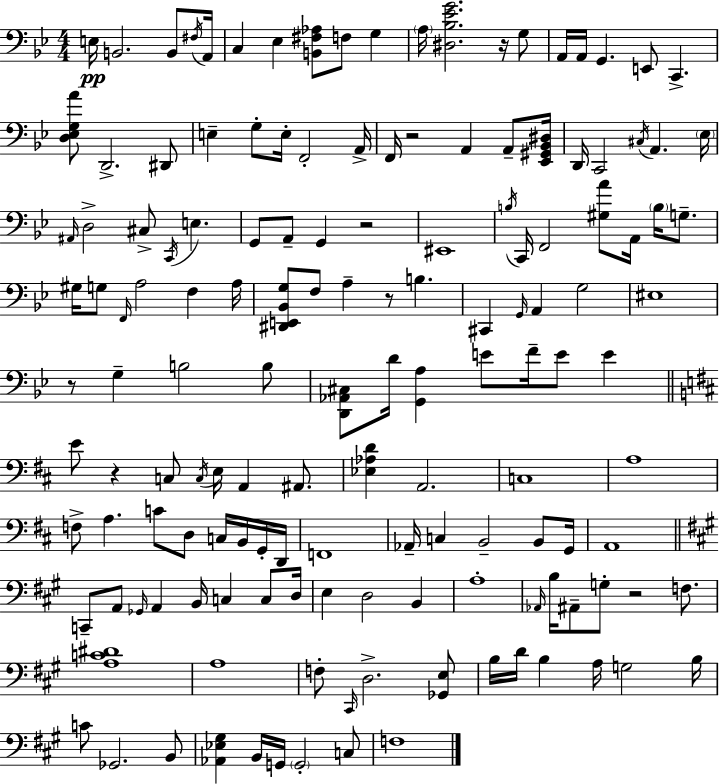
{
  \clef bass
  \numericTimeSignature
  \time 4/4
  \key g \minor
  e16\pp b,2. b,8 \acciaccatura { fis16 } a,16 | c4 ees4 <b, fis aes>8 f8 g4 | \parenthesize a16 <dis bes ees' g'>2. r16 g8 | a,16 a,16 g,4. e,8 c,4.-> | \break <d ees g a'>8 d,2.-> dis,8 | e4-- g8-. e16-. f,2-. a,16-> | f,16 r2 a,4 a,8-- <ees, gis, bes, dis>16 | d,16 c,2 \acciaccatura { cis16 } a,4. \parenthesize ees16 | \break \grace { ais,16 } d2-> cis8-> \acciaccatura { c,16 } e4. | g,8 a,8-- g,4 r2 | eis,1 | \acciaccatura { b16 } c,16 f,2 <gis a'>8 a,16 \parenthesize b16 g8.-- | \break gis16 g8 \grace { f,16 } a2 f4 a16 | <dis, e, bes, g>8 f8 a4-- r8 b4. | cis,4 \grace { g,16 } a,4 g2 | eis1 | \break r8 g4-- b2 b8 | <d, aes, cis>8 d'16 <g, a>4 e'8 f'16-- e'8 e'4 | \bar "||" \break \key b \minor e'8 r4 c8 \acciaccatura { c16 } e16 a,4 ais,8. | <ees aes d'>4 a,2. | c1 | a1 | \break f8-> a4. c'8 d8 c16 b,16 g,16-. d,16 | f,1 | aes,16-- c4 b,2-- b,8 g,16 | a,1 | \break \bar "||" \break \key a \major c,8-- a,8 \grace { ges,16 } a,4 b,16 c4 c8 d16 | e4 d2 b,4 | a1-. | \grace { aes,16 } b16 ais,8-- g8-. r2 f8. | \break <a c' dis'>1 | a1 | f8-. \grace { cis,16 } d2.-> <ges, e>8 | b16 d'16 b4 a16 g2 b16 | \break c'8 ges,2. b,8 | <aes, ees gis>4 b,16 g,16 \parenthesize g,2-. c8 | f1 | \bar "|."
}